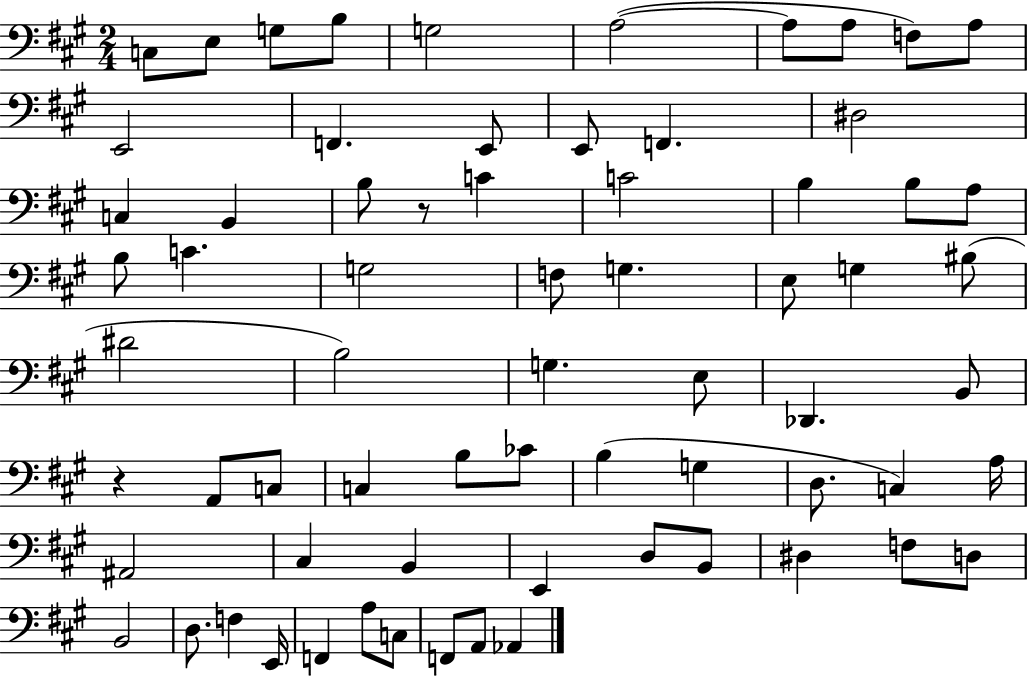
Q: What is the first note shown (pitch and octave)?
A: C3